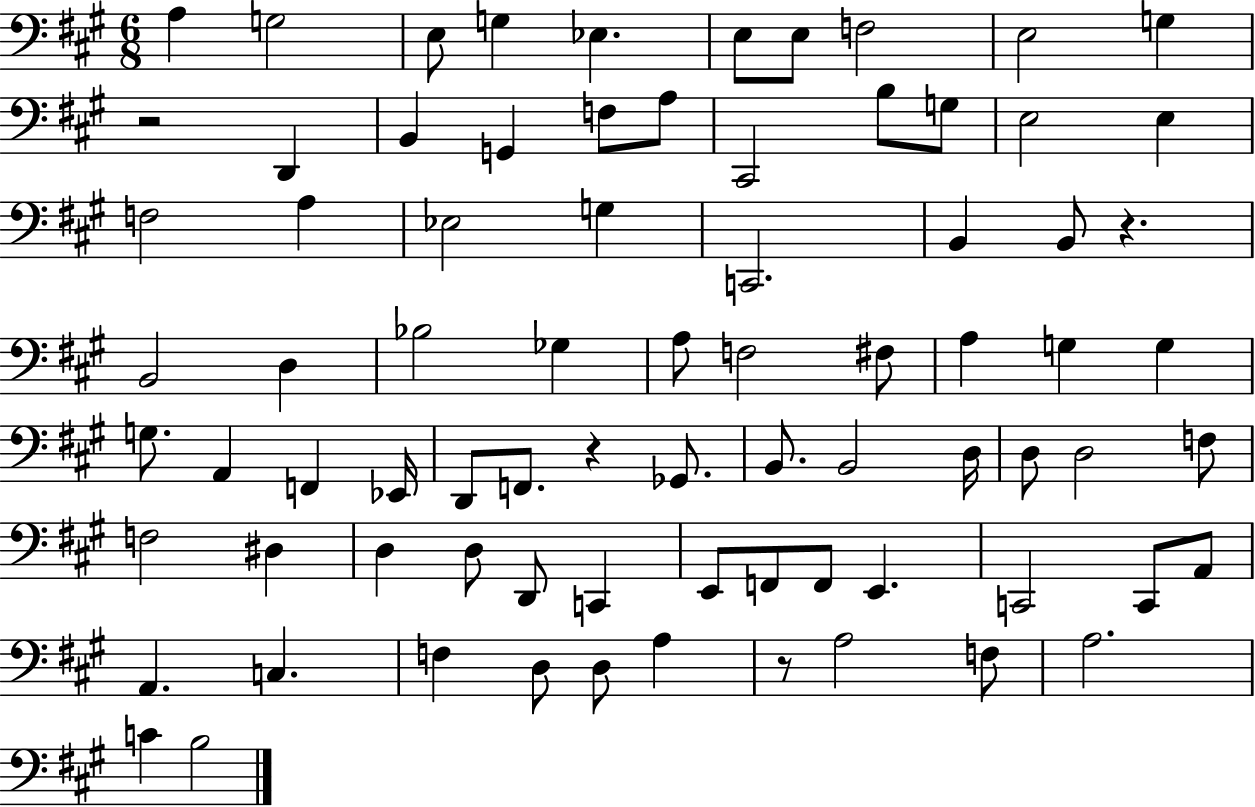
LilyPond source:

{
  \clef bass
  \numericTimeSignature
  \time 6/8
  \key a \major
  a4 g2 | e8 g4 ees4. | e8 e8 f2 | e2 g4 | \break r2 d,4 | b,4 g,4 f8 a8 | cis,2 b8 g8 | e2 e4 | \break f2 a4 | ees2 g4 | c,2. | b,4 b,8 r4. | \break b,2 d4 | bes2 ges4 | a8 f2 fis8 | a4 g4 g4 | \break g8. a,4 f,4 ees,16 | d,8 f,8. r4 ges,8. | b,8. b,2 d16 | d8 d2 f8 | \break f2 dis4 | d4 d8 d,8 c,4 | e,8 f,8 f,8 e,4. | c,2 c,8 a,8 | \break a,4. c4. | f4 d8 d8 a4 | r8 a2 f8 | a2. | \break c'4 b2 | \bar "|."
}